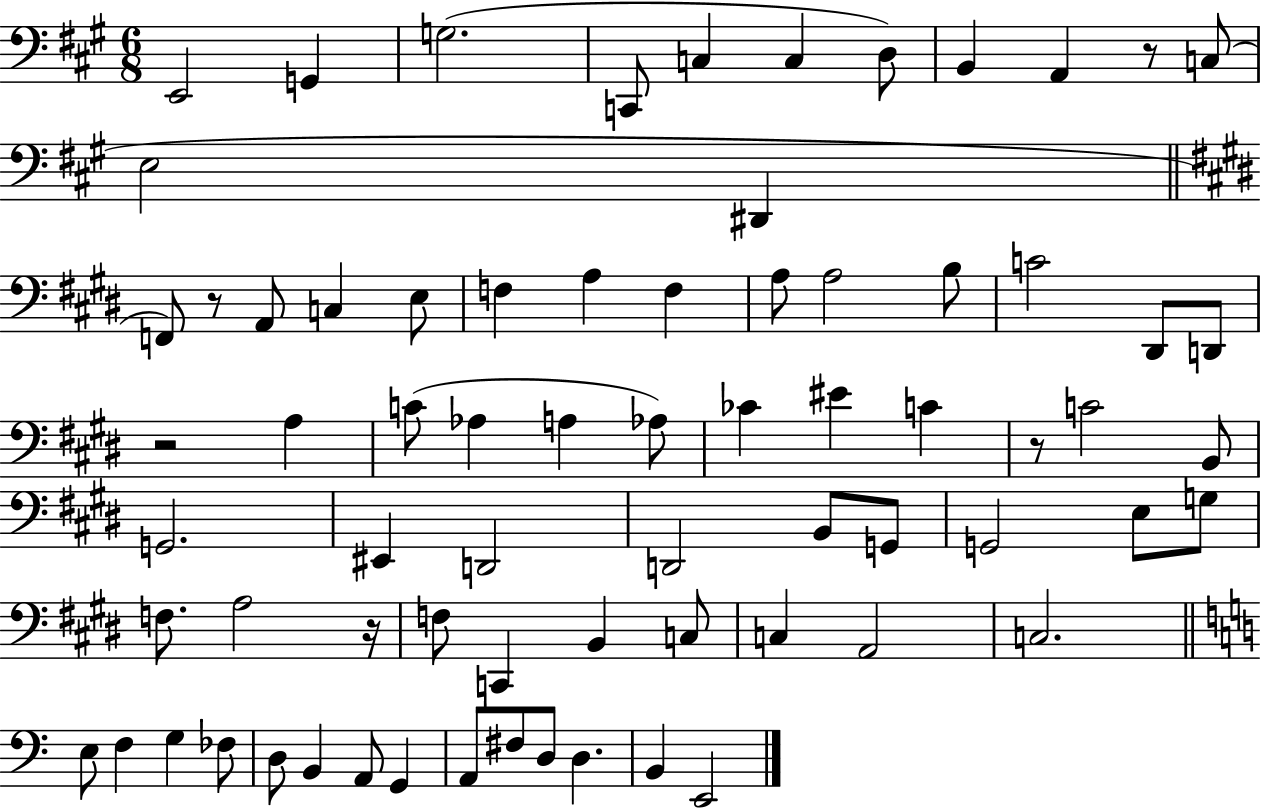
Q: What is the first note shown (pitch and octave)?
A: E2